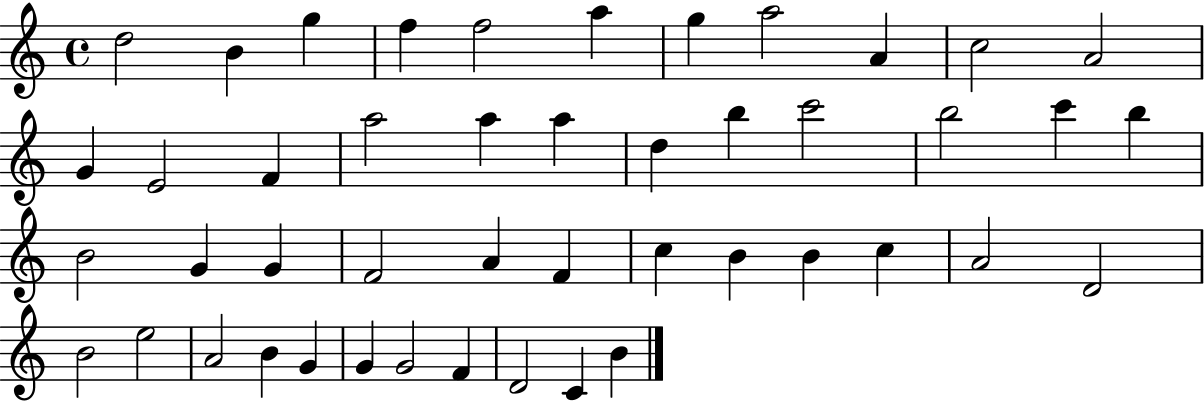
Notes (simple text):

D5/h B4/q G5/q F5/q F5/h A5/q G5/q A5/h A4/q C5/h A4/h G4/q E4/h F4/q A5/h A5/q A5/q D5/q B5/q C6/h B5/h C6/q B5/q B4/h G4/q G4/q F4/h A4/q F4/q C5/q B4/q B4/q C5/q A4/h D4/h B4/h E5/h A4/h B4/q G4/q G4/q G4/h F4/q D4/h C4/q B4/q